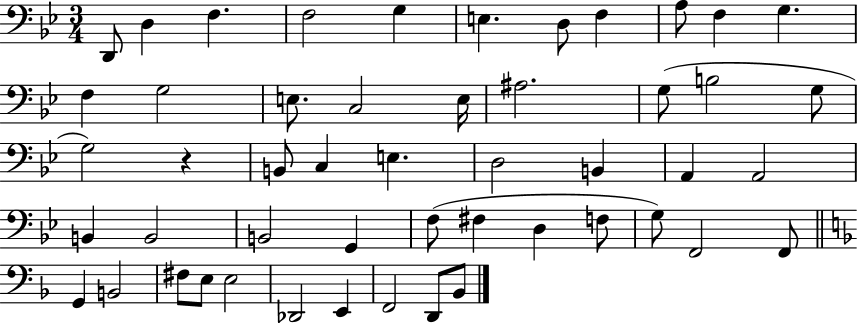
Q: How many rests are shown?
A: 1